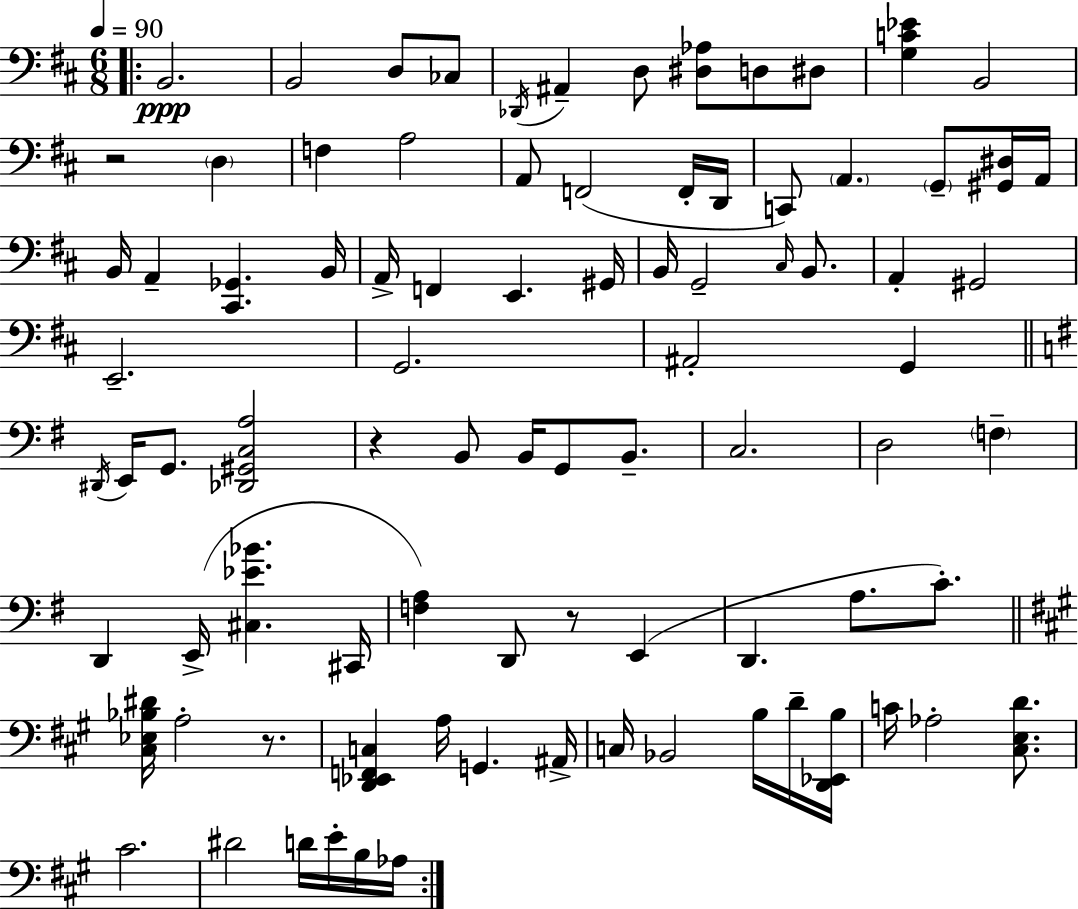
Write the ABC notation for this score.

X:1
T:
M:6/8
L:1/8
Q:1/4=90
K:D clef=bass
|: !ppp!B,,6 | B,,4 D, _C, | {/_D,,/2} !tenuto!^A,,2 =D, [^D,_A,] =D, ^D, | [G,=C_E]2 B,,4 |
z4 D,2 | =F,2 A,4 | A,, (=F,,4 .=F,,/2 D,,/2 | =C,,) A,,3 !tenuto!G,, [^G,,^D,]/2 A,,/2 |
B,,/2 !tenuto!A,,2 [C,,_G,,]3 B,,/2 | !accent!A,,/2 =F,,2 E,,3 ^G,,/2 | B,,/2 !tenuto!G,,4 {C,/2} B,,3/2 | .A,,2 ^G,,4 |
!tenuto!E,,6 | G,,6 | .^A,,4 G,,2 ||
K:Em clef=bass
{/^D,,/2} E,,/2 G,,3/2 [_D,,^G,,C,A,]4 | z2 B,, B,,/2 G,, !tenuto!B,,3/2 | C,6 | D,4 !tenuto!=F,2 |
D,,2 (!accent!E,,/2 [^C,_E_B]3 ^C,,/2 | [=F,A,]2) D,, z (E,,2 | D,,3 A,3/2 .C3/2) ||
K:A clef=bass
[C,_E,_B,^D]/2 .A,4 z3/2 | [D,,_E,,=F,,=C,]2 A,/2 =G,,3 !accent!^A,,/2 | =C,/2 _B,,4 =B,/2 !tenuto!D/2 [D,,_E,,=B,]/2 | =C/2 ._A,4 [^C,E,D]3/2 |
C6 | ^D4 =D/2 .E/2 B,/2 _A,/2 :|